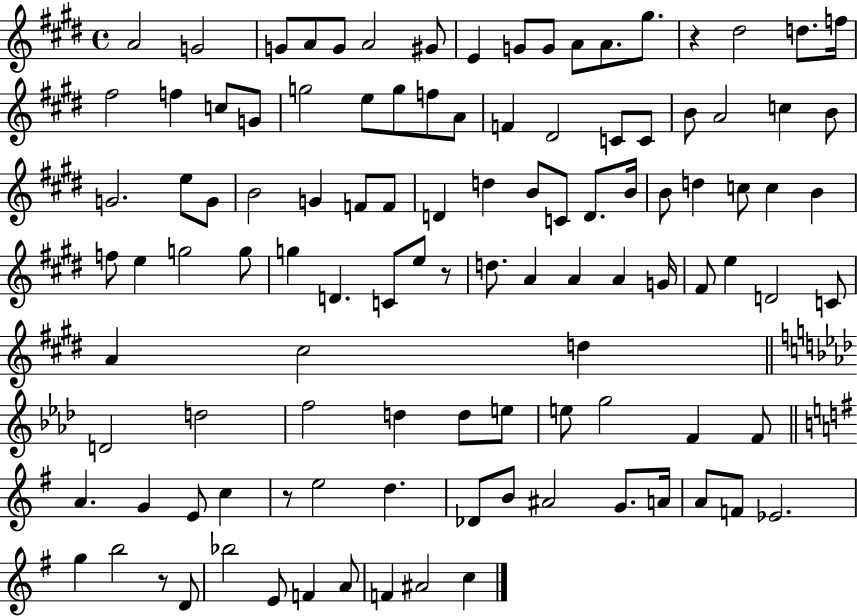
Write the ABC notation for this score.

X:1
T:
M:C
L:1/8
K:E
A4 =G4 | =G A =G A4 ^G | E2 =G =G A A3/2 ^g3/2 | z2 d4 =d3/2 =f/2 |
f4 =f2 =c =G | =g4 e =g =f A | =F2 D4 =C =C | B A4 =c2 B |
=G6 e =G | B4 =G2 =F =F | =D2 =d2 B =C =D3/2 B/2 | B =d2 =c =c2 B2 |
=f e2 =g4 =g | =g2 =D3 =C e z | =d3/2 A2 A2 A2 =G/2 | F e2 =D4 =C |
A2 c4 =d2 ||
K:Fm
=D4 =d4 | f4 =d2 =d =e | =e g4 F2 F ||
K:Em
A3 G2 E c2 | z e4 d3 | _D B ^A4 G3/2 =A/2 | A =F _E6 |
g2 b4 z D | _b4 E =F2 A | =F2 ^A4 c2 |]